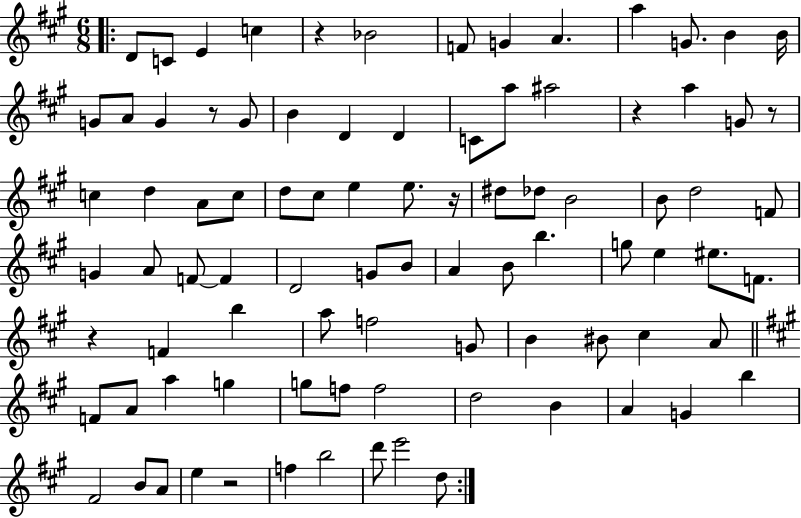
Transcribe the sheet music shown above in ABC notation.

X:1
T:
M:6/8
L:1/8
K:A
|: D =C E2 =c2 | z2 _B4 | =F =G2 A3 | a2 =G3/2 B2 B/2 |
=G A =G2 z =G | B2 D2 D2 | =C a ^a4 | z2 a2 =G z |
=c2 d2 A =c | d c e2 e3/2 z/2 | ^d _d B4 | B d4 =F |
=G2 A =F- =F2 | D4 =G B | A2 B b3 | =g e2 ^e3/2 =F3/2 |
z2 =F2 b2 | a =f4 =G | B2 ^B c2 A ||
K:A
=F A a2 =g2 | =g =f =f4 | d4 B2 | A2 =G2 b2 |
F4 B A | e2 z4 | =f2 b4 | d' e'4 d :|